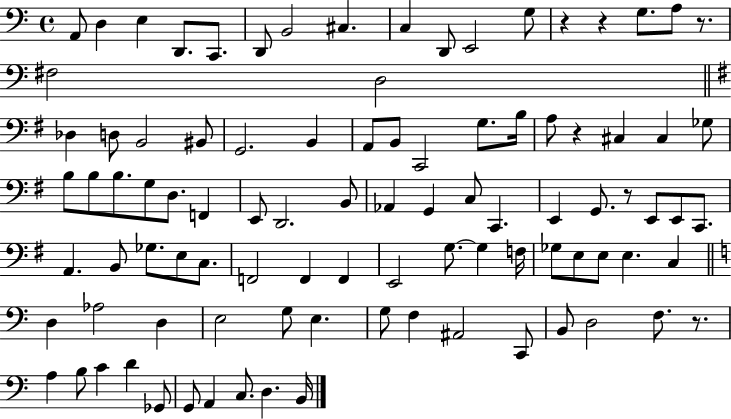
X:1
T:
M:C
L:1/8
K:C clef=bass
A,, D,2 E,2 D,,3/2 C,,3/2 | D,, B,,4 ^C,3 | C,2 D,, E,,4 G, | z2 z2 G,3/2 A, z3/2 |
^F,4 D,4 ||
K:Em clef=bass
_D,2 =D, B,,4 ^B,, | G,,6 B,,2 | A,, B,, C,,4 G,3/2 B,/2 | A, z2 ^C,2 ^C,2 _G, |
B, B, B,3/2 G, D,3/2 =F,,2 | E,, D,,6 B,, | _A,,2 G,,2 C, C,,3 | E,,2 G,,3/2 z E,, E,, C,,3/2 |
A,,3 B,, _G,3/2 E, C,3/2 | =F,,4 =F,,2 =F,,2 | E,,4 G,3/2- G,2 =F,/2 | _G, E, E, E,3 C,2 ||
K:C clef=bass
D,2 _A,4 D,2 | E,4 G, E,3 | G, F,2 ^A,,4 C,, | B,, D,4 F,3/2 z3/2 |
A,2 B, C2 D2 _G,, | G,, A,,2 C,3/2 D,3 B,,/2 |]